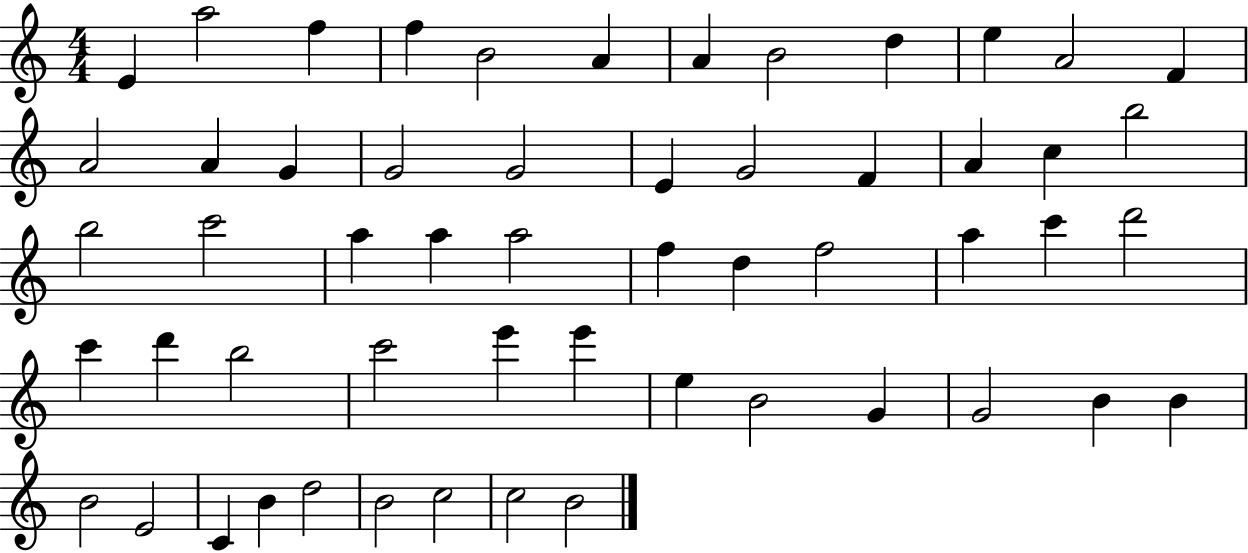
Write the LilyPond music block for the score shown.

{
  \clef treble
  \numericTimeSignature
  \time 4/4
  \key c \major
  e'4 a''2 f''4 | f''4 b'2 a'4 | a'4 b'2 d''4 | e''4 a'2 f'4 | \break a'2 a'4 g'4 | g'2 g'2 | e'4 g'2 f'4 | a'4 c''4 b''2 | \break b''2 c'''2 | a''4 a''4 a''2 | f''4 d''4 f''2 | a''4 c'''4 d'''2 | \break c'''4 d'''4 b''2 | c'''2 e'''4 e'''4 | e''4 b'2 g'4 | g'2 b'4 b'4 | \break b'2 e'2 | c'4 b'4 d''2 | b'2 c''2 | c''2 b'2 | \break \bar "|."
}